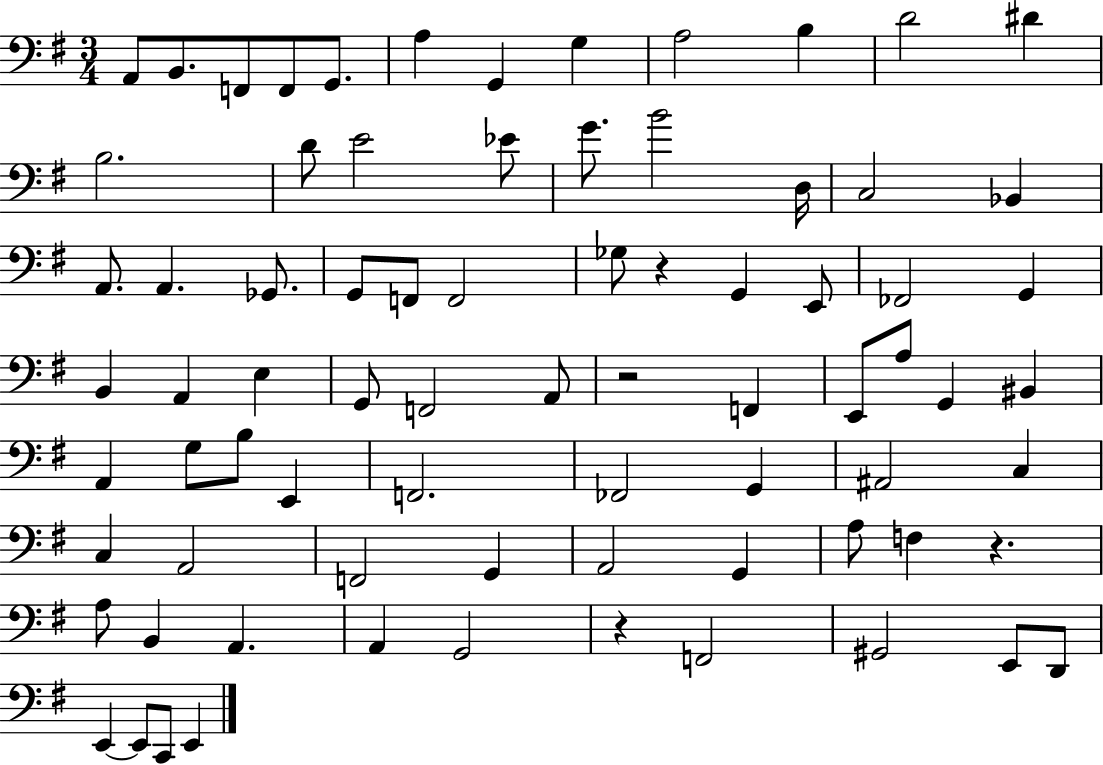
{
  \clef bass
  \numericTimeSignature
  \time 3/4
  \key g \major
  a,8 b,8. f,8 f,8 g,8. | a4 g,4 g4 | a2 b4 | d'2 dis'4 | \break b2. | d'8 e'2 ees'8 | g'8. b'2 d16 | c2 bes,4 | \break a,8. a,4. ges,8. | g,8 f,8 f,2 | ges8 r4 g,4 e,8 | fes,2 g,4 | \break b,4 a,4 e4 | g,8 f,2 a,8 | r2 f,4 | e,8 a8 g,4 bis,4 | \break a,4 g8 b8 e,4 | f,2. | fes,2 g,4 | ais,2 c4 | \break c4 a,2 | f,2 g,4 | a,2 g,4 | a8 f4 r4. | \break a8 b,4 a,4. | a,4 g,2 | r4 f,2 | gis,2 e,8 d,8 | \break e,4~ e,8 c,8 e,4 | \bar "|."
}